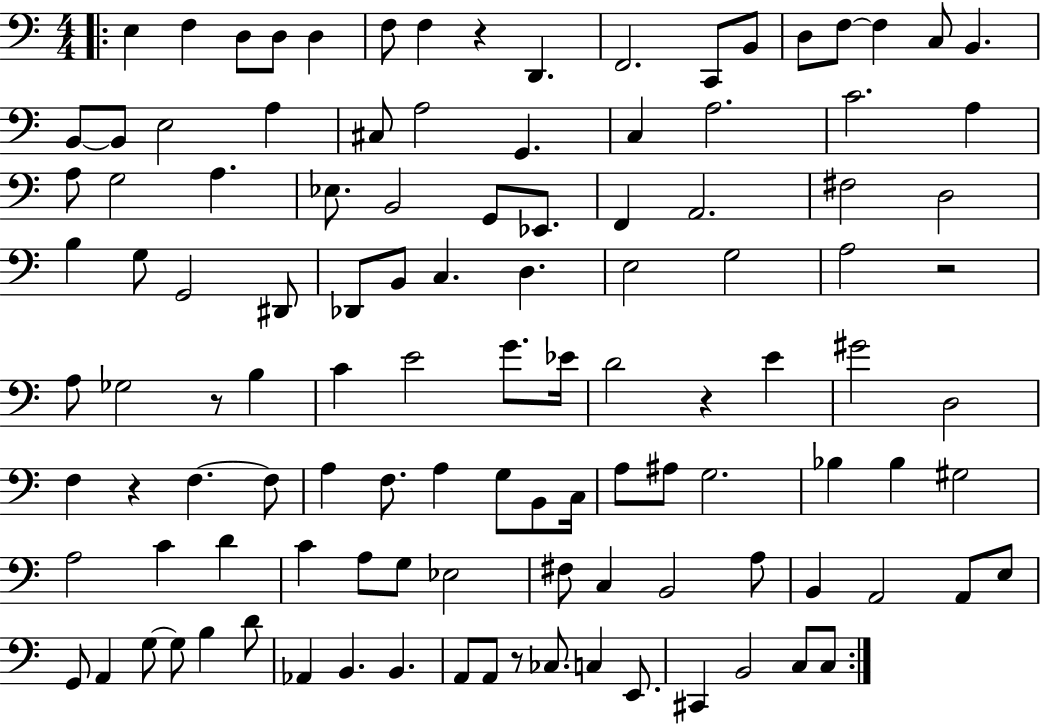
E3/q F3/q D3/e D3/e D3/q F3/e F3/q R/q D2/q. F2/h. C2/e B2/e D3/e F3/e F3/q C3/e B2/q. B2/e B2/e E3/h A3/q C#3/e A3/h G2/q. C3/q A3/h. C4/h. A3/q A3/e G3/h A3/q. Eb3/e. B2/h G2/e Eb2/e. F2/q A2/h. F#3/h D3/h B3/q G3/e G2/h D#2/e Db2/e B2/e C3/q. D3/q. E3/h G3/h A3/h R/h A3/e Gb3/h R/e B3/q C4/q E4/h G4/e. Eb4/s D4/h R/q E4/q G#4/h D3/h F3/q R/q F3/q. F3/e A3/q F3/e. A3/q G3/e B2/e C3/s A3/e A#3/e G3/h. Bb3/q Bb3/q G#3/h A3/h C4/q D4/q C4/q A3/e G3/e Eb3/h F#3/e C3/q B2/h A3/e B2/q A2/h A2/e E3/e G2/e A2/q G3/e G3/e B3/q D4/e Ab2/q B2/q. B2/q. A2/e A2/e R/e Cb3/e. C3/q E2/e. C#2/q B2/h C3/e C3/e